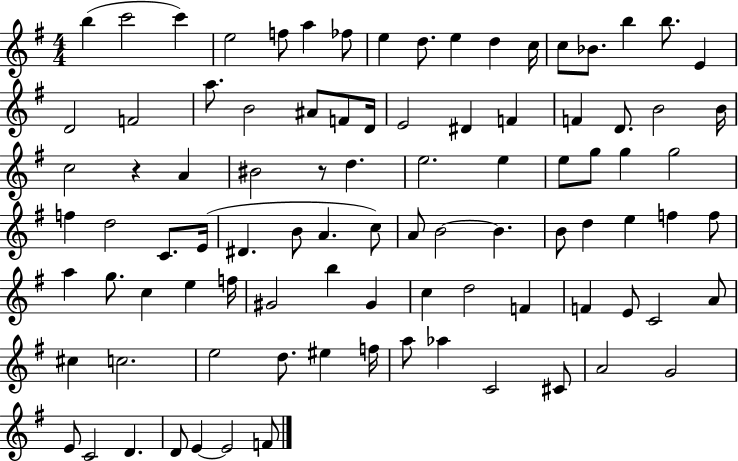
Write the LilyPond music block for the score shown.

{
  \clef treble
  \numericTimeSignature
  \time 4/4
  \key g \major
  b''4( c'''2 c'''4) | e''2 f''8 a''4 fes''8 | e''4 d''8. e''4 d''4 c''16 | c''8 bes'8. b''4 b''8. e'4 | \break d'2 f'2 | a''8. b'2 ais'8 f'8 d'16 | e'2 dis'4 f'4 | f'4 d'8. b'2 b'16 | \break c''2 r4 a'4 | bis'2 r8 d''4. | e''2. e''4 | e''8 g''8 g''4 g''2 | \break f''4 d''2 c'8. e'16( | dis'4. b'8 a'4. c''8) | a'8 b'2~ b'4. | b'8 d''4 e''4 f''4 f''8 | \break a''4 g''8. c''4 e''4 f''16 | gis'2 b''4 gis'4 | c''4 d''2 f'4 | f'4 e'8 c'2 a'8 | \break cis''4 c''2. | e''2 d''8. eis''4 f''16 | a''8 aes''4 c'2 cis'8 | a'2 g'2 | \break e'8 c'2 d'4. | d'8 e'4~ e'2 f'8 | \bar "|."
}